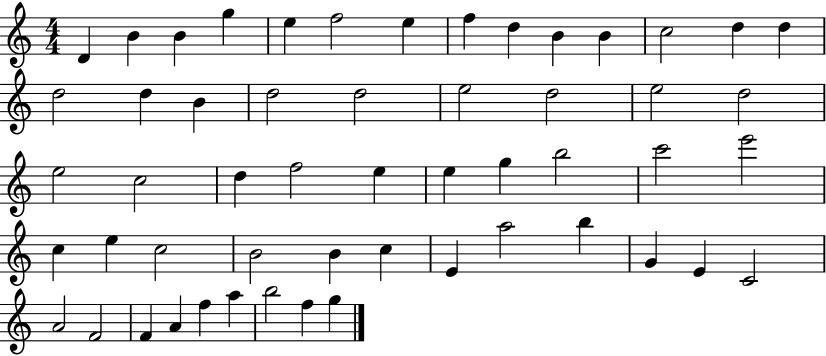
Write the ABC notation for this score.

X:1
T:
M:4/4
L:1/8
K:C
D2 B2 B2 g2 | e2 f4 e2 | f2 d2 B2 B2 | c4 d2 d2 |
d4 d2 B2 | d4 d4 | e4 d4 | e4 d4 |
e4 c4 | d2 f4 e2 | e2 g2 b4 | c'4 e'4 |
c2 e2 c4 | B4 B2 c2 | E2 a4 b2 | G2 E2 C4 |
A4 F4 | F2 A2 f2 a2 | b4 f2 g2 |]